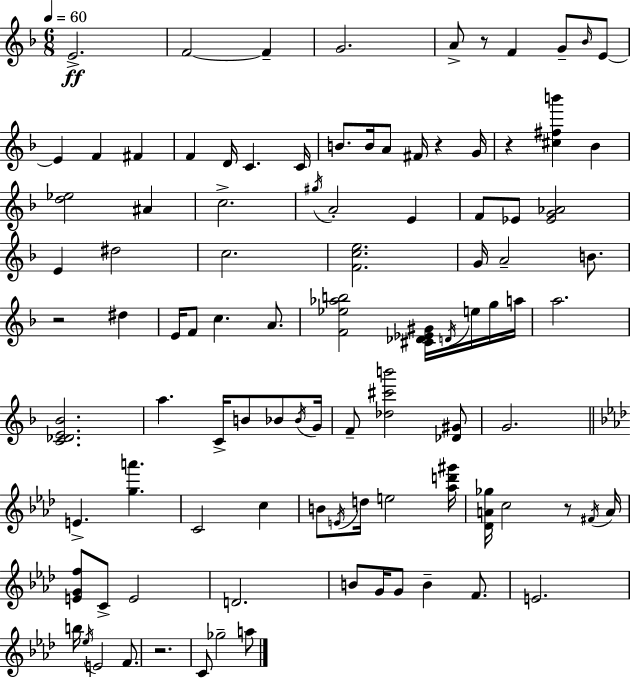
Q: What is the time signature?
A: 6/8